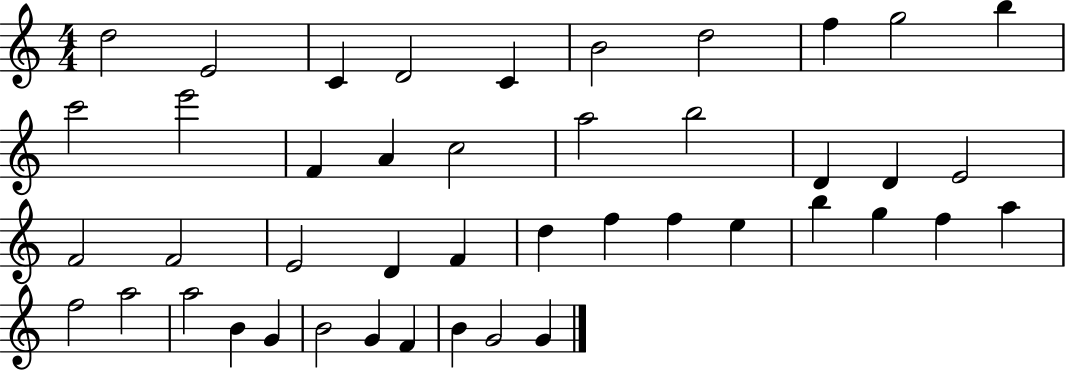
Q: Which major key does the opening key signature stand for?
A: C major